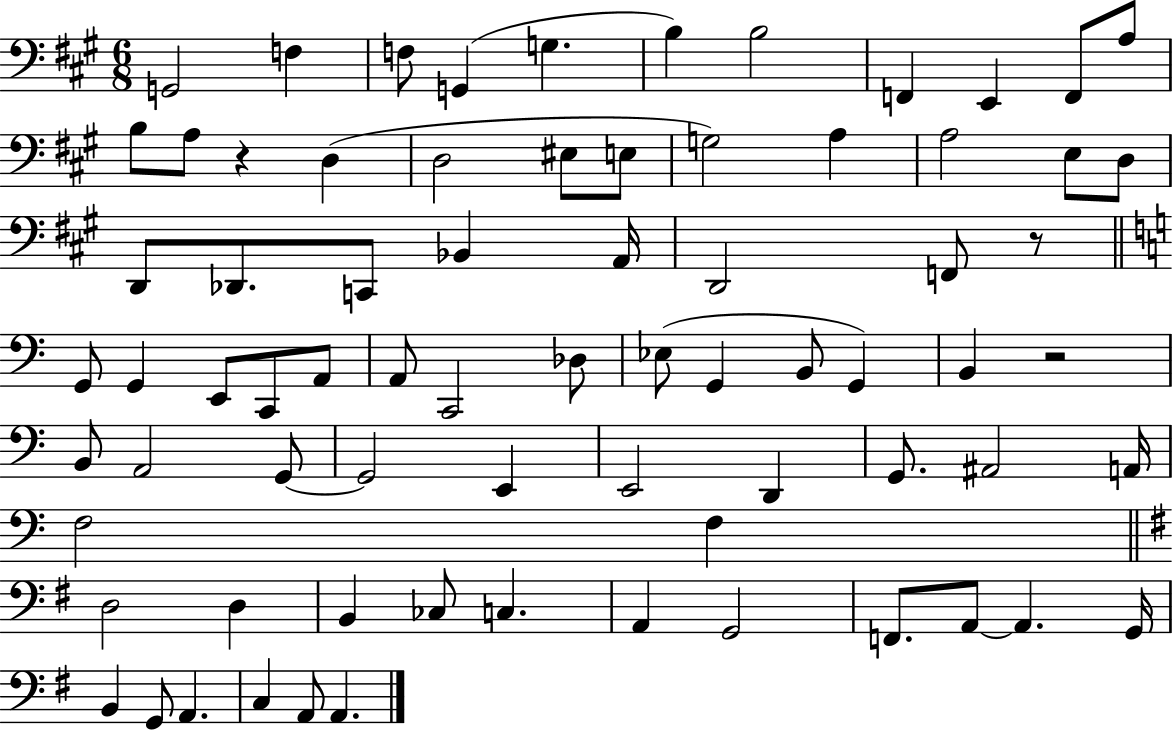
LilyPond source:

{
  \clef bass
  \numericTimeSignature
  \time 6/8
  \key a \major
  g,2 f4 | f8 g,4( g4. | b4) b2 | f,4 e,4 f,8 a8 | \break b8 a8 r4 d4( | d2 eis8 e8 | g2) a4 | a2 e8 d8 | \break d,8 des,8. c,8 bes,4 a,16 | d,2 f,8 r8 | \bar "||" \break \key c \major g,8 g,4 e,8 c,8 a,8 | a,8 c,2 des8 | ees8( g,4 b,8 g,4) | b,4 r2 | \break b,8 a,2 g,8~ | g,2 e,4 | e,2 d,4 | g,8. ais,2 a,16 | \break f2 f4 | \bar "||" \break \key g \major d2 d4 | b,4 ces8 c4. | a,4 g,2 | f,8. a,8~ a,4. g,16 | \break b,4 g,8 a,4. | c4 a,8 a,4. | \bar "|."
}